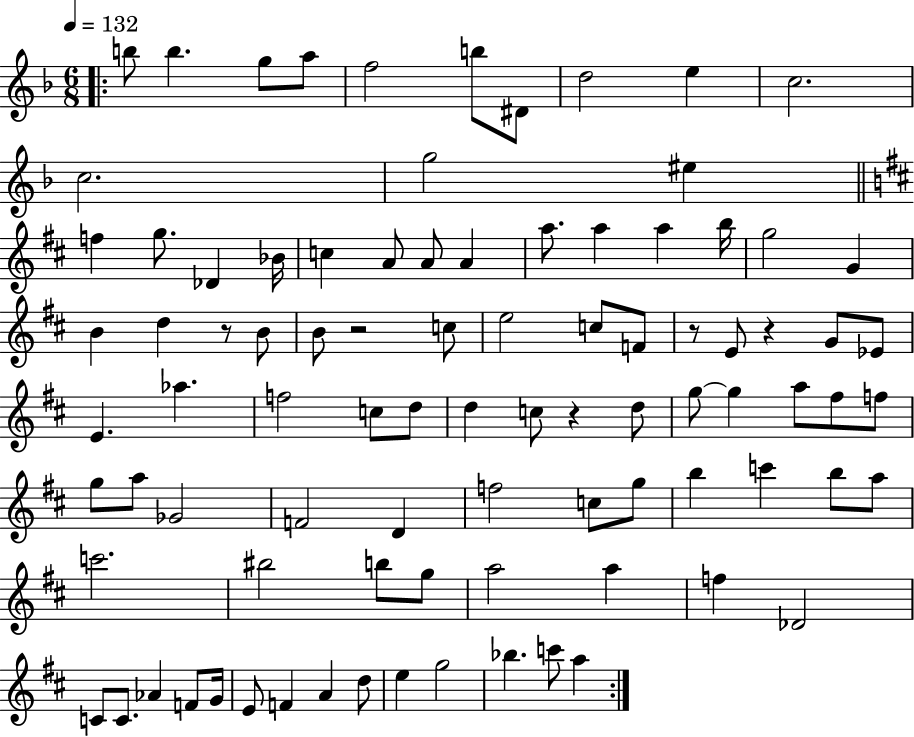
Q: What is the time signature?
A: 6/8